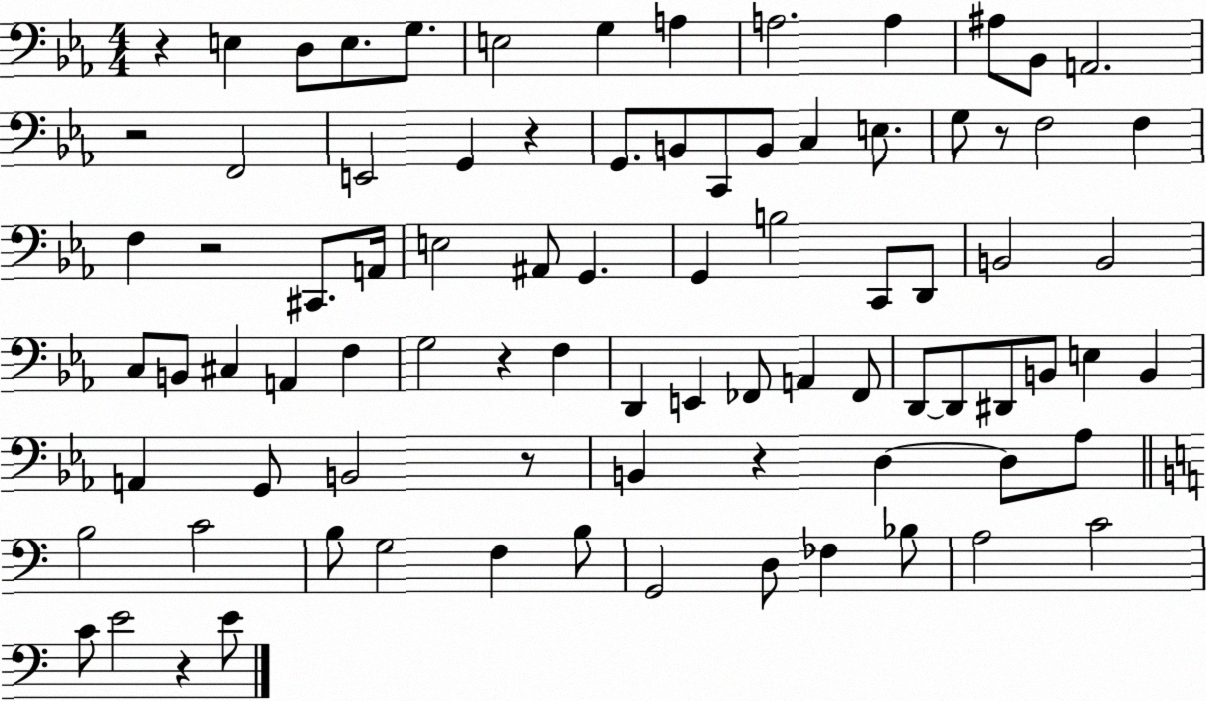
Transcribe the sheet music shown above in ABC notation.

X:1
T:
M:4/4
L:1/8
K:Eb clef=bass
z2 =E,2 D, =E,3/2 G,3/2 | =E,4 G,2 =A,2 | =A,6 =A,2 | ^A, B,, =A,,6 |
z4 F,,4 | =E,,4 G,,2 z2 | G,,3/2 =B,, C,, =B,, C,2 =E,3/2 | G, z F,4 F,2 |
F,2 z4 ^C,,3/2 =A,,/2 | =E,4 ^A,, G,,3 | G,,2 =B,4 C,, D,, | =B,,4 =B,,4 |
C, =B,, ^C,2 =A,,2 F,2 | G,4 z2 F,2 | D,,2 =E,,2 _F,, =A,,2 _F,, | D,,- D,, ^D,, =B,, =E,2 =B,,2 |
=A,,2 G,, =B,,4 z | =B,,2 z2 D,2- D, A, ||
K:C clef=bass
B,4 C4 | B, G,4 F,2 B, | G,,4 D, _F,2 _B, | A,4 C4 |
C E4 z2 E |]